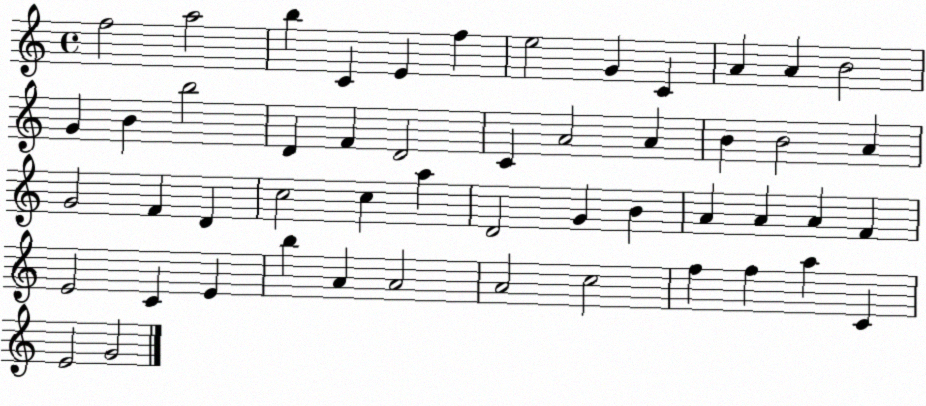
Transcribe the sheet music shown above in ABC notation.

X:1
T:
M:C
L:1/8
K:C
f4 a4 | b2 C2 E2 f2 | e4 G2 C2 | A2 A2 B4 |
G2 B2 b4 | D2 F2 D4 | C2 A4 A2 | B2 B4 A2 |
G4 F2 D2 | c4 c2 a2 | D4 G2 B2 | A2 A2 A2 F2 |
E4 C2 E2 | b2 A2 A4 | A4 c4 | f2 f2 a2 C2 |
E4 G4 |]